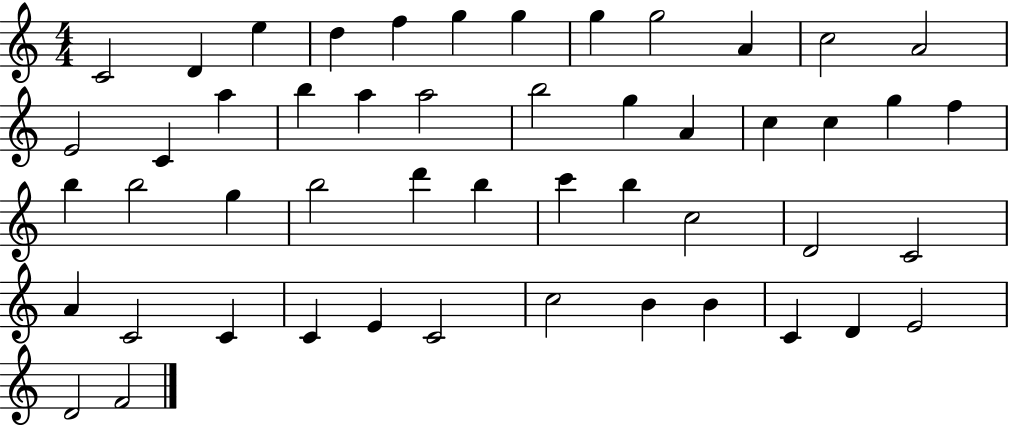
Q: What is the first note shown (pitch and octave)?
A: C4